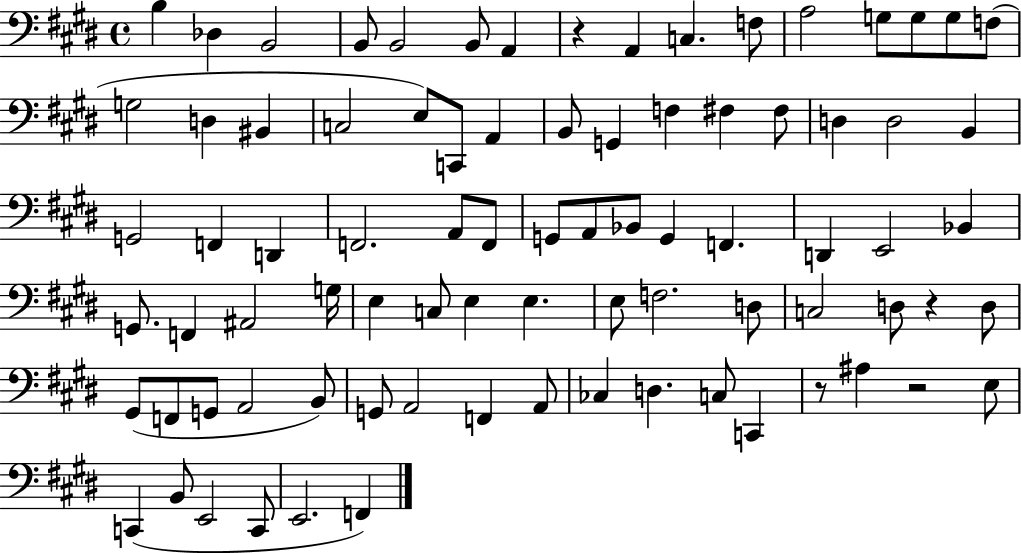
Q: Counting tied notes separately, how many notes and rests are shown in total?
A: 83